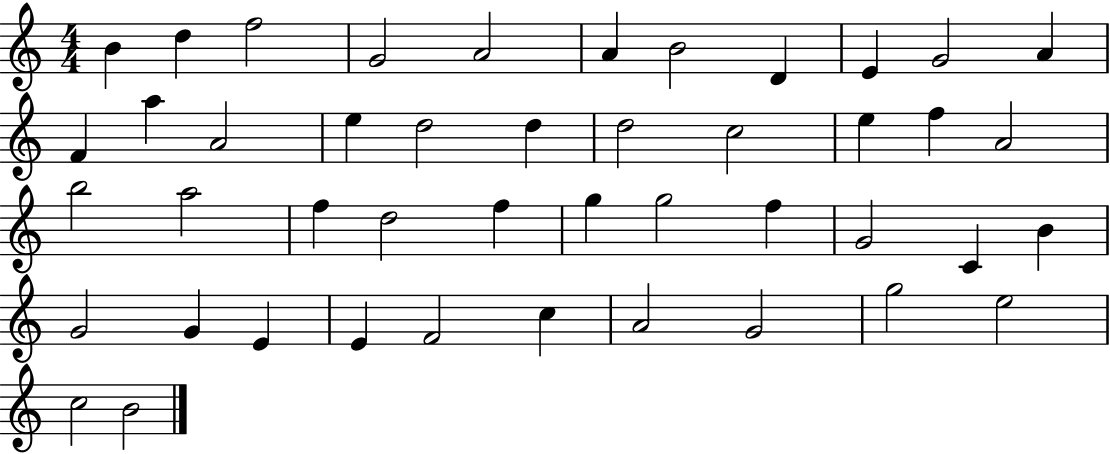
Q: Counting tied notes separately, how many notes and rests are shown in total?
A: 45